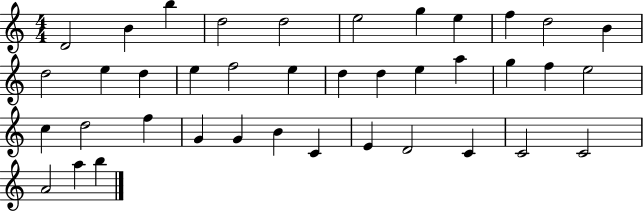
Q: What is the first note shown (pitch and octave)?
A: D4